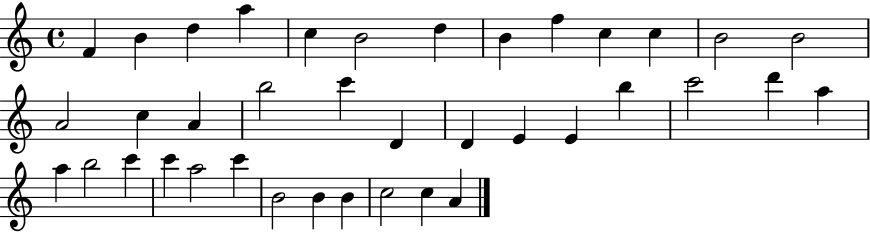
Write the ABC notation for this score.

X:1
T:
M:C
L:1/8
K:C
F2 B2 d2 a2 | c2 B4 d2 | B2 f2 c2 c2 | B4 B4 |
A4 c2 A2 | b4 c'2 D2 | D2 E2 E2 b2 | c'4 d'2 a2 |
a2 b4 c'2 | c'2 a4 c'2 | B4 B2 B2 | c4 c2 A2 |]